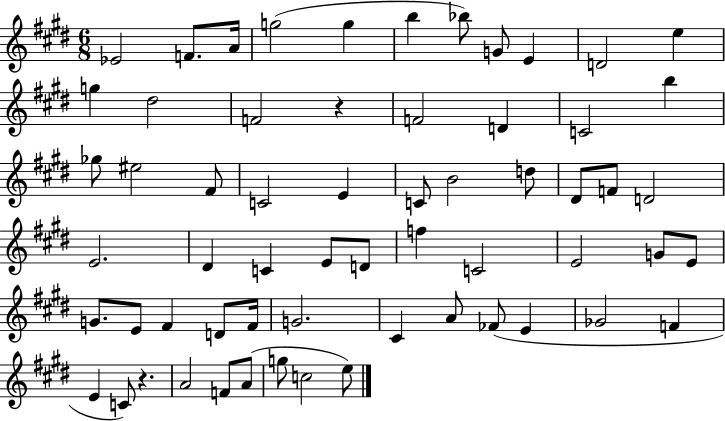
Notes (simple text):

Eb4/h F4/e. A4/s G5/h G5/q B5/q Bb5/e G4/e E4/q D4/h E5/q G5/q D#5/h F4/h R/q F4/h D4/q C4/h B5/q Gb5/e E#5/h F#4/e C4/h E4/q C4/e B4/h D5/e D#4/e F4/e D4/h E4/h. D#4/q C4/q E4/e D4/e F5/q C4/h E4/h G4/e E4/e G4/e. E4/e F#4/q D4/e F#4/s G4/h. C#4/q A4/e Fb4/e E4/q Gb4/h F4/q E4/q C4/e R/q. A4/h F4/e A4/e G5/e C5/h E5/e